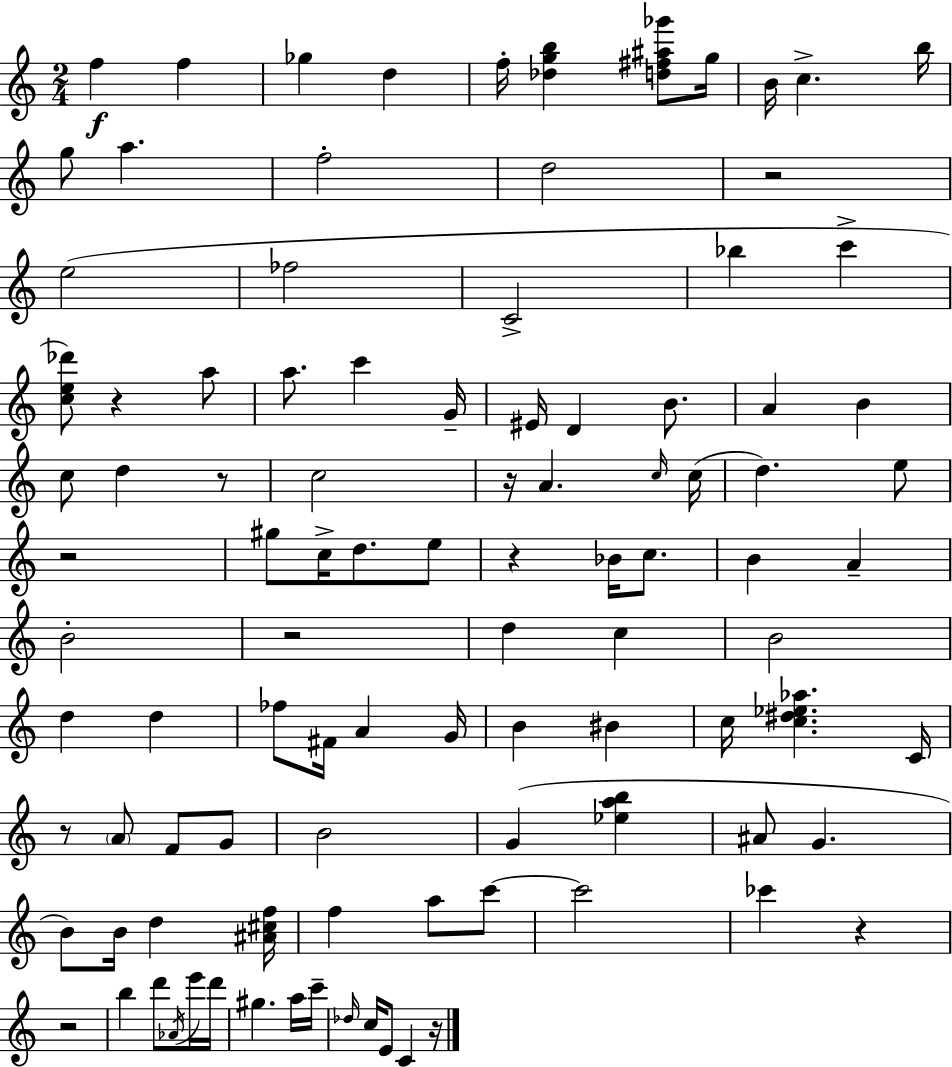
F5/q F5/q Gb5/q D5/q F5/s [Db5,G5,B5]/q [D5,F#5,A#5,Gb6]/e G5/s B4/s C5/q. B5/s G5/e A5/q. F5/h D5/h R/h E5/h Fb5/h C4/h Bb5/q C6/q [C5,E5,Db6]/e R/q A5/e A5/e. C6/q G4/s E#4/s D4/q B4/e. A4/q B4/q C5/e D5/q R/e C5/h R/s A4/q. {C5/s} C5/s D5/q. E5/e R/h G#5/e C5/s D5/e. E5/e R/q Bb4/s C5/e. B4/q A4/q B4/h R/h D5/q C5/q B4/h D5/q D5/q Fb5/e F#4/s A4/q G4/s B4/q B#4/q C5/s [C5,D#5,Eb5,Ab5]/q. C4/s R/e A4/e F4/e G4/e B4/h G4/q [Eb5,A5,B5]/q A#4/e G4/q. B4/e B4/s D5/q [A#4,C#5,F5]/s F5/q A5/e C6/e C6/h Cb6/q R/q R/h B5/q D6/e {Ab4/s} E6/s D6/s G#5/q. A5/s C6/s {Db5/s} C5/s E4/e C4/q R/s